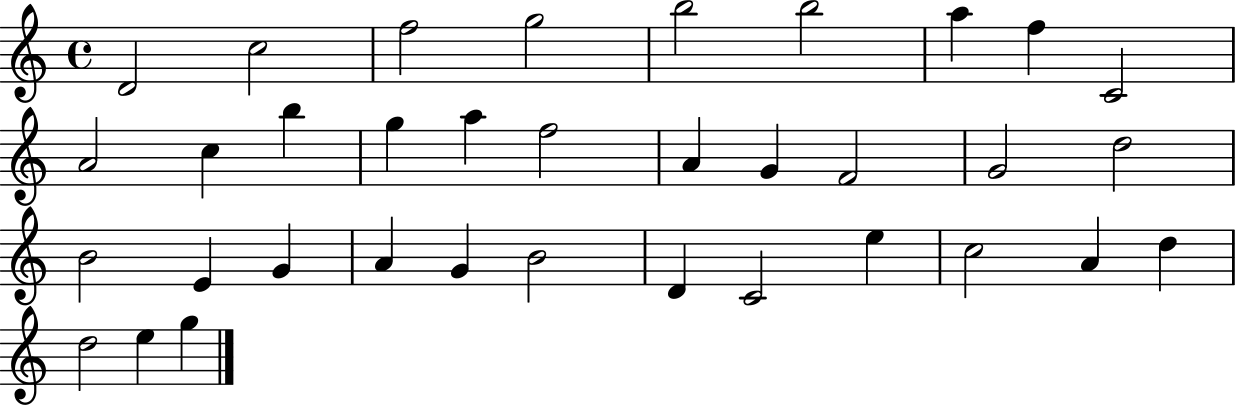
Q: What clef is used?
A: treble